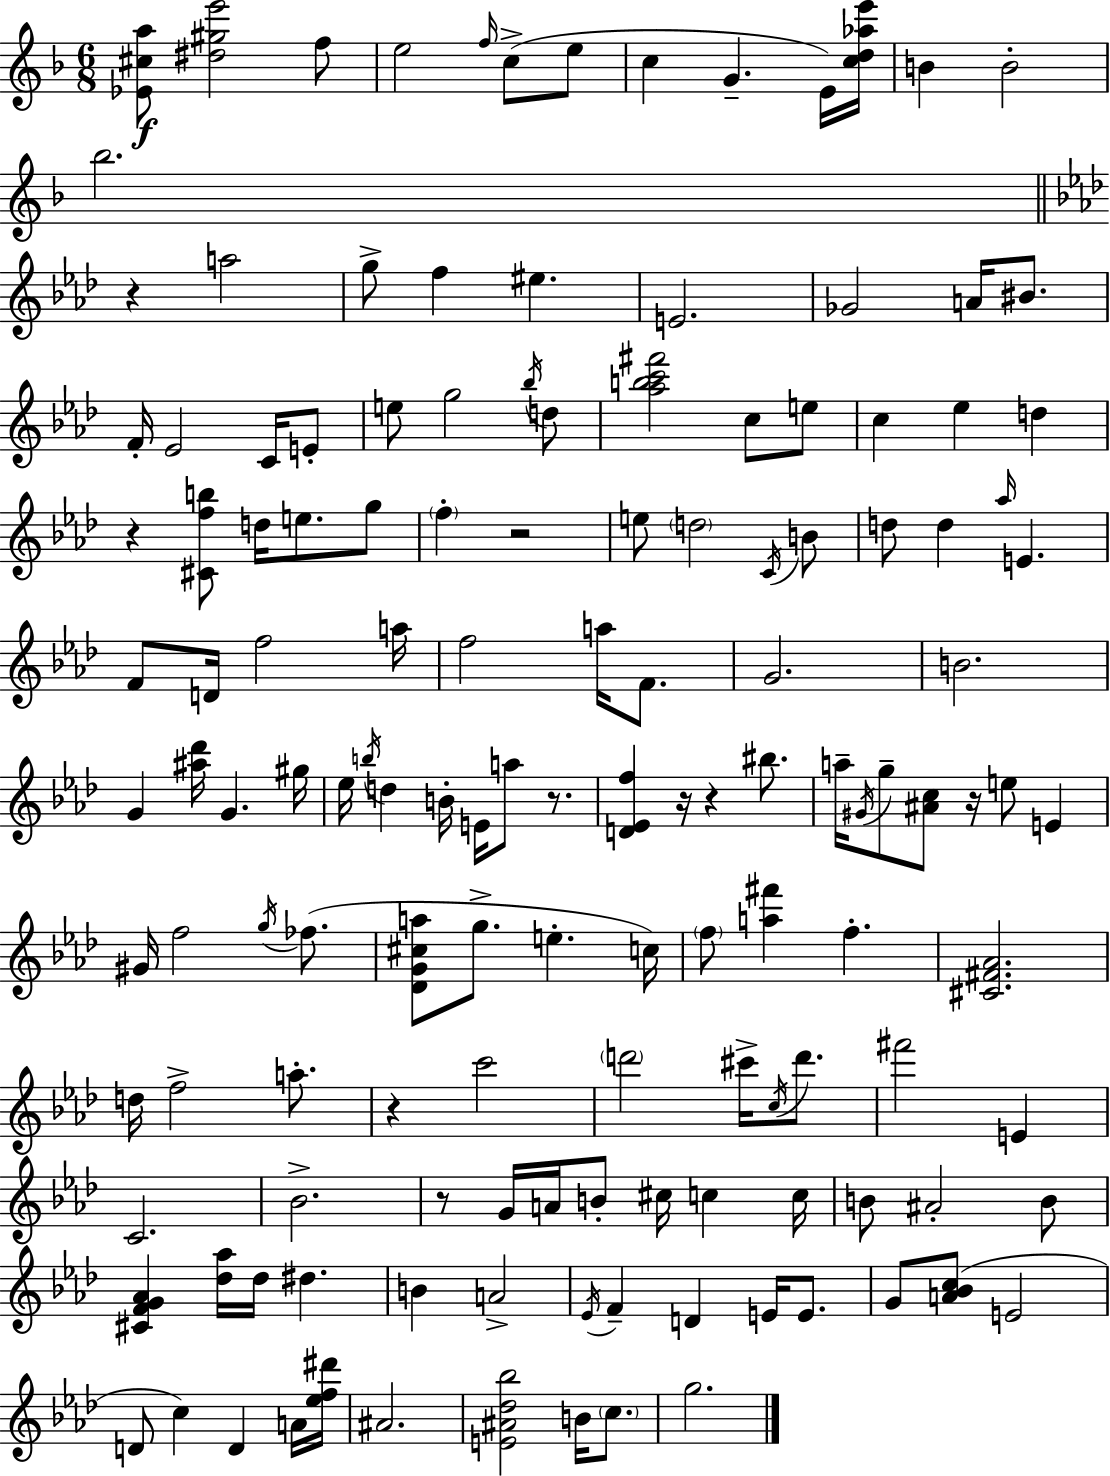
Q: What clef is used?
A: treble